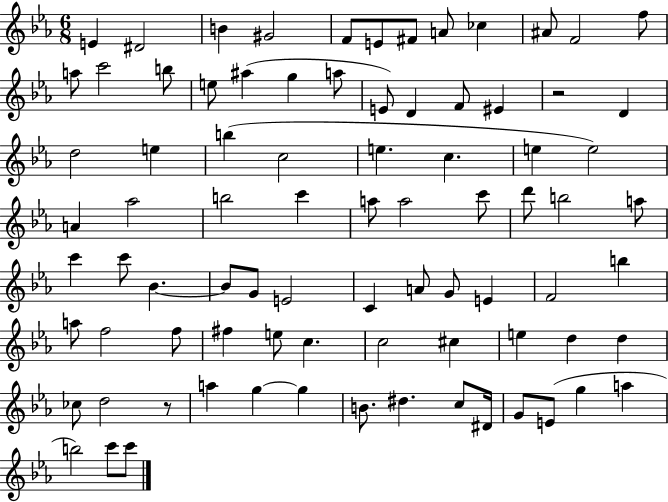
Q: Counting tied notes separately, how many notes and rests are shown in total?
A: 83